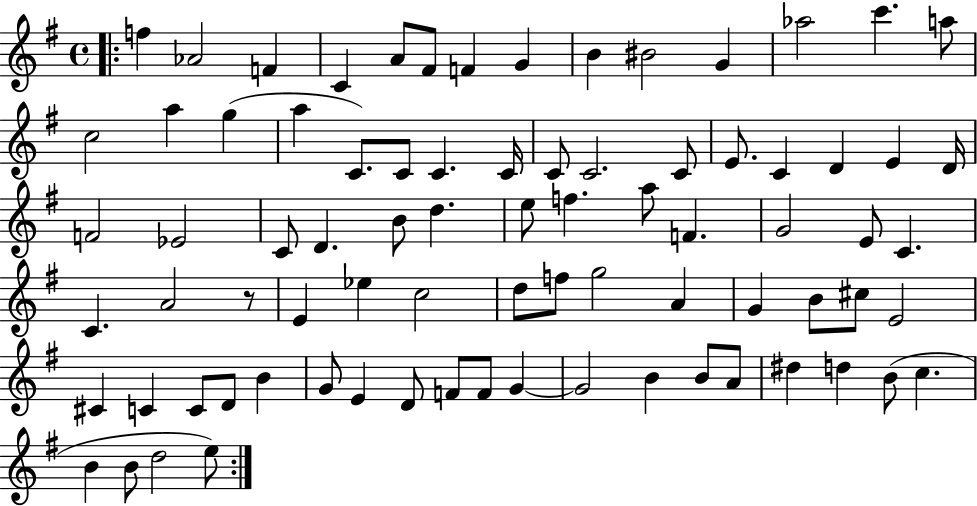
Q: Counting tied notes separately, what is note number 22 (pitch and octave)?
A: C4